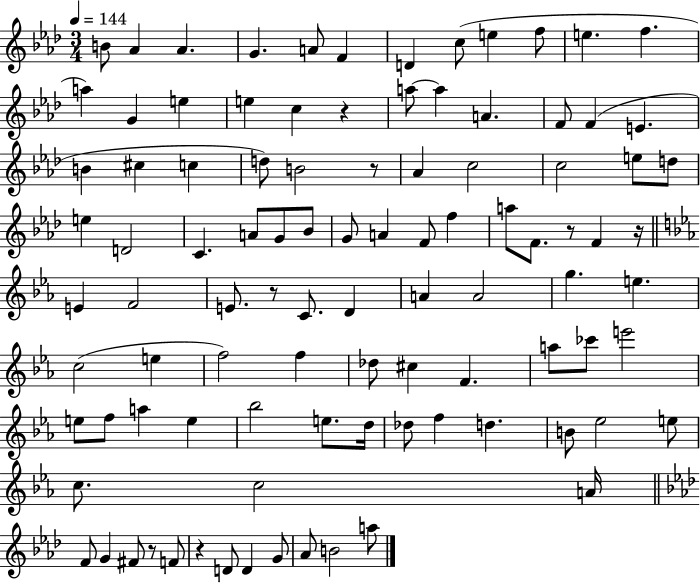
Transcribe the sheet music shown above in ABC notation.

X:1
T:
M:3/4
L:1/8
Q:1/4=144
K:Ab
=B A2 A3 | G3 =A F2 | =D2 (c =e2 f | =e3 f3 |
=a2) G2 =e2 | =e2 c2 z2 | =a- =a2 =A3 | F (F2 =E3 |
=B2 ^c2 =c2 | =d) =B4 z | A2 c4 | c4 =e =d |
=e2 =D4 | C3 =A G B | G =A2 F f2 | =a F3/2 z F2 z/2 ||
K:Eb
=E2 F4 | =E3/2 z C3/2 D2 | =A2 =A4 | g3 =e3 |
(c4 =e2 | f4) f2 | _d ^c2 F3 | =a _c' =e'4 |
=e f =a2 =e2 | b4 =e3/2 d/2 | _d f2 =d3 | =B e4 =e |
c3/2 c4 =A/2 ||
K:Ab
F G2 ^F z =F | z2 =D =D2 G | A =B4 =a |]